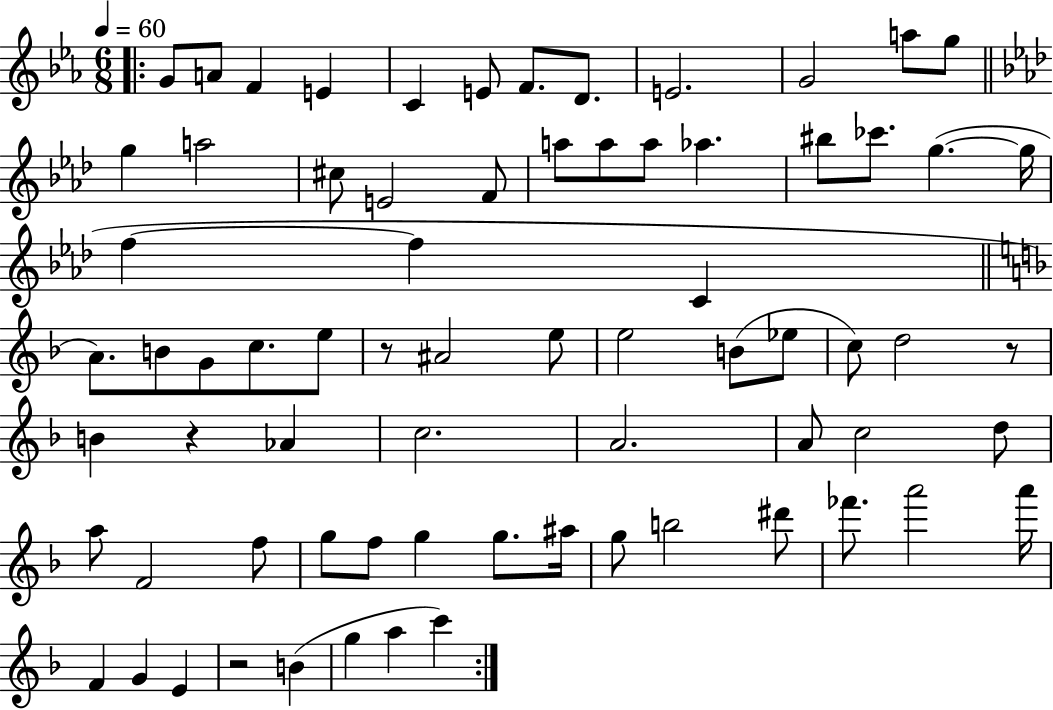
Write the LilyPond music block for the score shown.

{
  \clef treble
  \numericTimeSignature
  \time 6/8
  \key ees \major
  \tempo 4 = 60
  \repeat volta 2 { \bar ".|:" g'8 a'8 f'4 e'4 | c'4 e'8 f'8. d'8. | e'2. | g'2 a''8 g''8 | \break \bar "||" \break \key f \minor g''4 a''2 | cis''8 e'2 f'8 | a''8 a''8 a''8 aes''4. | bis''8 ces'''8. g''4.~( g''16 | \break f''4~ f''4 c'4 | \bar "||" \break \key d \minor a'8.) b'8 g'8 c''8. e''8 | r8 ais'2 e''8 | e''2 b'8( ees''8 | c''8) d''2 r8 | \break b'4 r4 aes'4 | c''2. | a'2. | a'8 c''2 d''8 | \break a''8 f'2 f''8 | g''8 f''8 g''4 g''8. ais''16 | g''8 b''2 dis'''8 | fes'''8. a'''2 a'''16 | \break f'4 g'4 e'4 | r2 b'4( | g''4 a''4 c'''4) | }
}